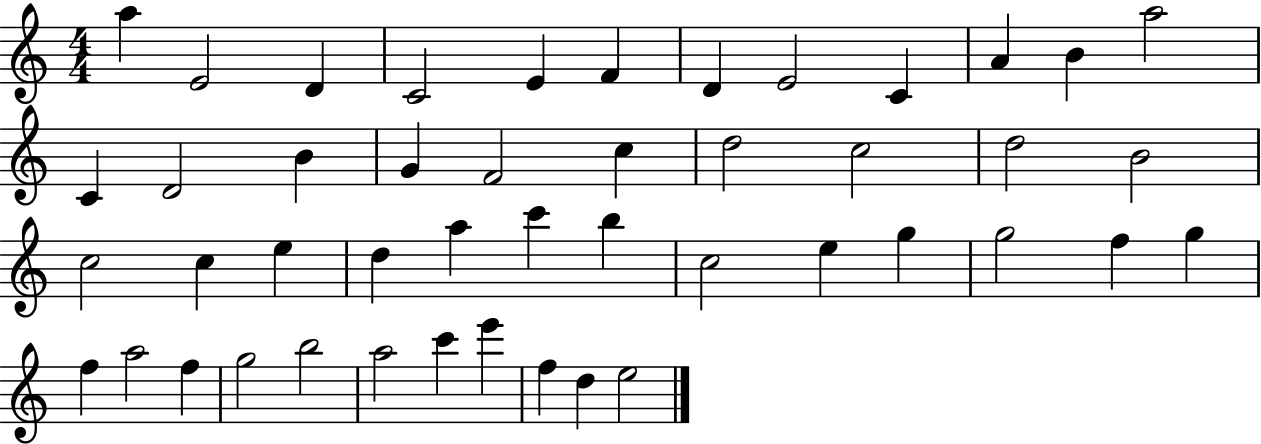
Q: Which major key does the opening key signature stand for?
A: C major